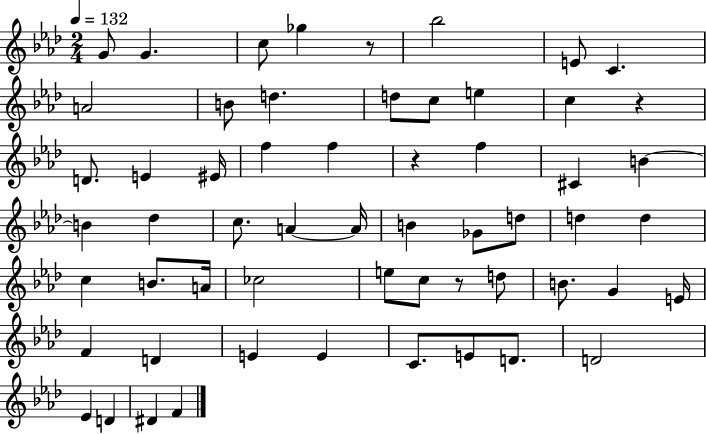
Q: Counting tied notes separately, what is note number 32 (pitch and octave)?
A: D5